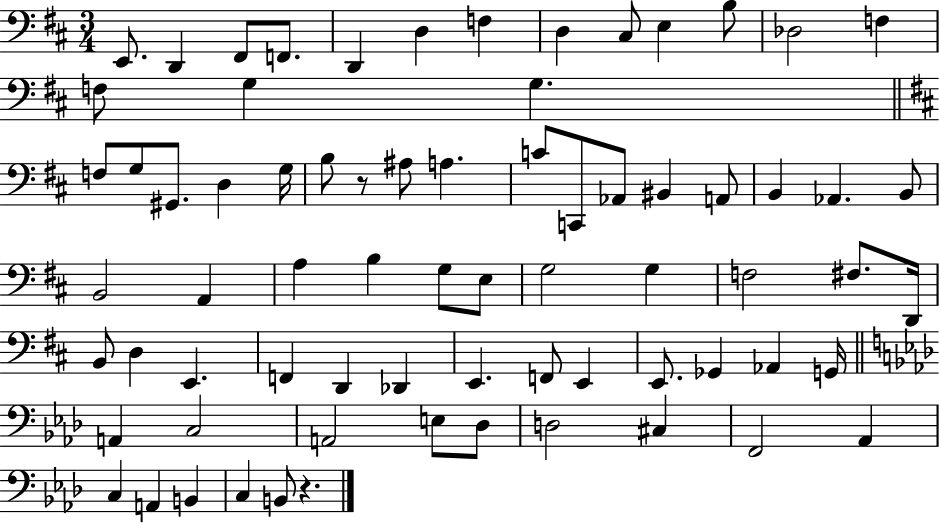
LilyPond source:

{
  \clef bass
  \numericTimeSignature
  \time 3/4
  \key d \major
  e,8. d,4 fis,8 f,8. | d,4 d4 f4 | d4 cis8 e4 b8 | des2 f4 | \break f8 g4 g4. | \bar "||" \break \key d \major f8 g8 gis,8. d4 g16 | b8 r8 ais8 a4. | c'8 c,8 aes,8 bis,4 a,8 | b,4 aes,4. b,8 | \break b,2 a,4 | a4 b4 g8 e8 | g2 g4 | f2 fis8. d,16 | \break b,8 d4 e,4. | f,4 d,4 des,4 | e,4. f,8 e,4 | e,8. ges,4 aes,4 g,16 | \break \bar "||" \break \key f \minor a,4 c2 | a,2 e8 des8 | d2 cis4 | f,2 aes,4 | \break c4 a,4 b,4 | c4 b,8 r4. | \bar "|."
}